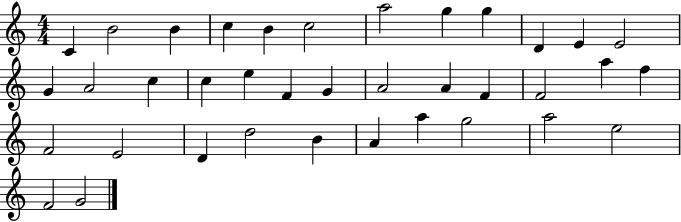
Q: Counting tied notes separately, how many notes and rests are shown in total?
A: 37